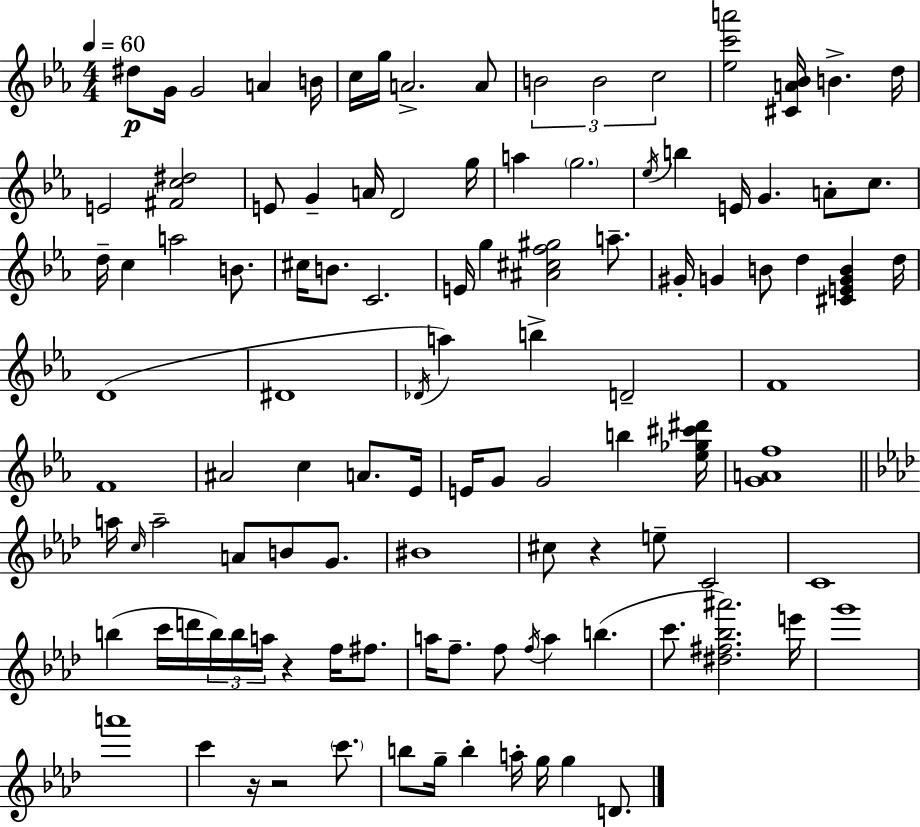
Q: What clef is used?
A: treble